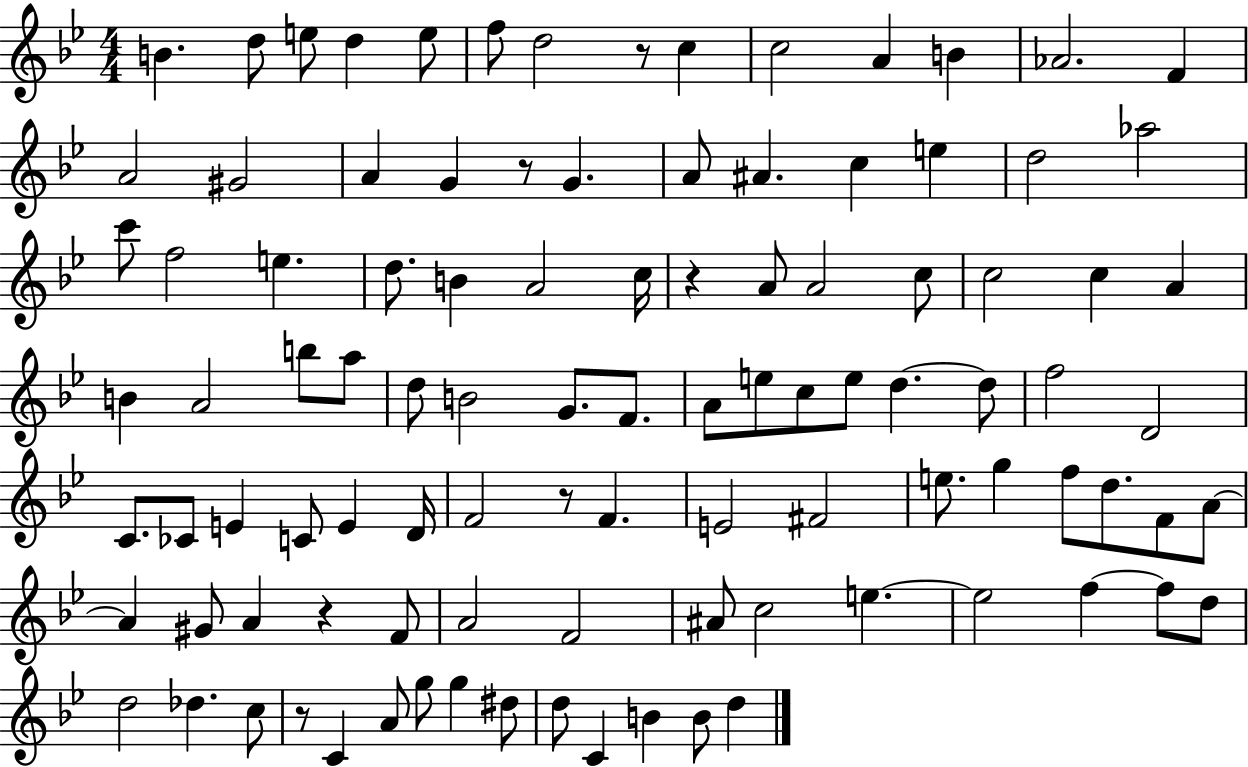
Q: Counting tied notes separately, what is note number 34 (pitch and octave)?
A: C5